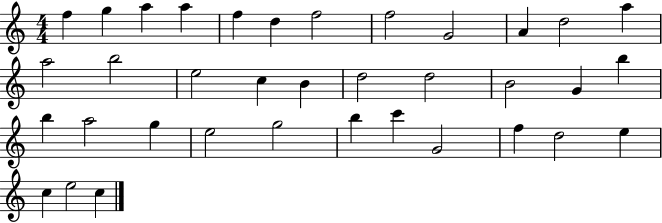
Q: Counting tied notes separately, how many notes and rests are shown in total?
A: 36